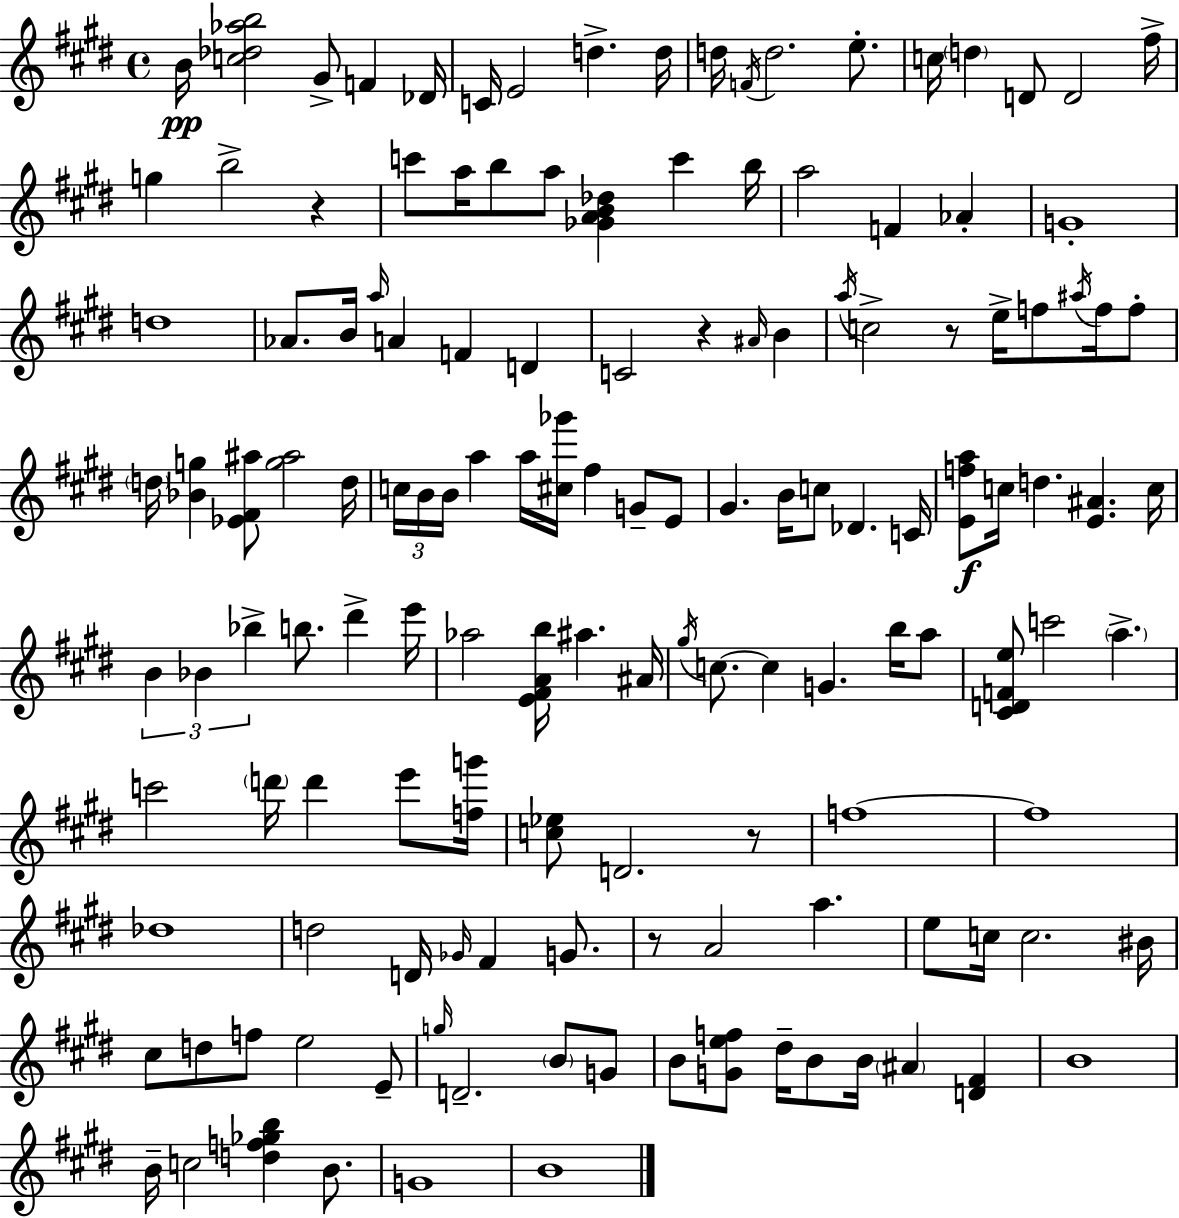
X:1
T:
M:C
L:1/8
K:E
!pp!B/2 [=c_d_ab]4 !accent!G =F2 _D/2 | =C/2 E4 !accent!=d3 =d/2 | =d/2 {/=F/2} =d6 .e3/2 | =c/2 =d2 =D =D4 !accent!f/2 |
=g2 !accent!b4 z2 | =c' a/2 b a [_GAB_d]2 =c'2 b/2 | a4 =F2 ._A2 | .=G8 |
=d8 | _A3/2 B/2 {=a/2} =A2 =F2 =D2 | =C4 z2 {^A/2} B2 | {/a/2} !accent!=c4 z !accent!e/2 =f {/^a/2} =f/2 .=f |
=d/2 [_B=g]2 [_EF^a] [=g^a]4 =d/2 | (3=c/2 B/2 B/2 a2 a/2 [^c_g']/2 f2 !tenuto!=G E | G3 B/2 =c _D3 =C/2 | !f![E=fa] =c/2 =d3 [E^A]3 =c/2 |
(3B2 _B2 !accent!_b2 =b3/2 !accent!d'2 e'/2 | _a4 [EF=Ab]/2 ^a3 ^A/2 | {/g/2} =c3/2- =c2 =G3 b/2 a | [C=D=Fe] =c'4 !accent!a3 |
=c'4 =d'/2 =d'2 e' [=f=g']/2 | [=c_e] =D6 z | =f8- | =f8 |
_d8 | =d4 =D/2 {_G/2} F2 =G3/2 | z A4 a3 | e =c/2 =c6 ^B/2 |
c =d =f e4 !tenuto!E | {=g/2} !tenuto!=D6 B =G | B [=Ge=f] !tenuto!d/2 B B/2 ^A2 [=D^F]2 | B8 |
!tenuto!B/2 =c4 [=d=f_gb]2 B3/2 | =G8 | B8 |]